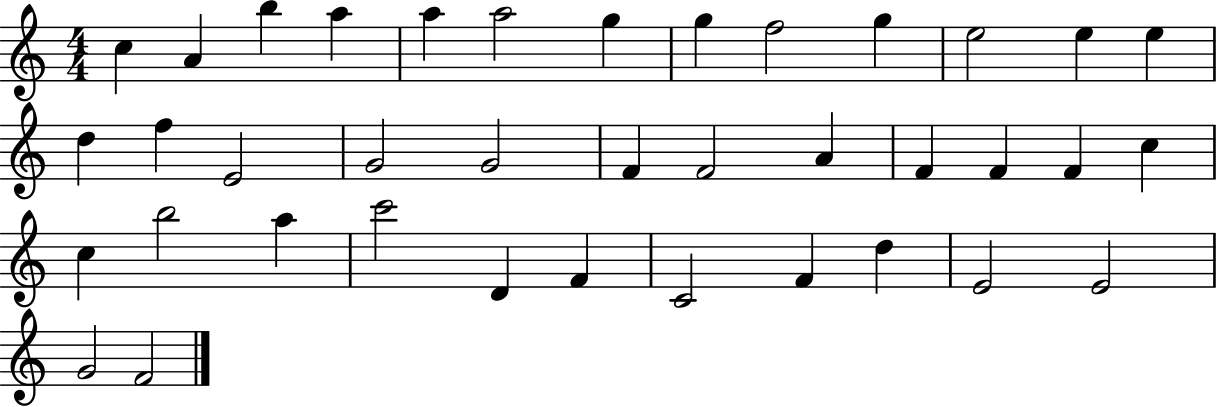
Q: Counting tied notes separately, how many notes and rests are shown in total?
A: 38